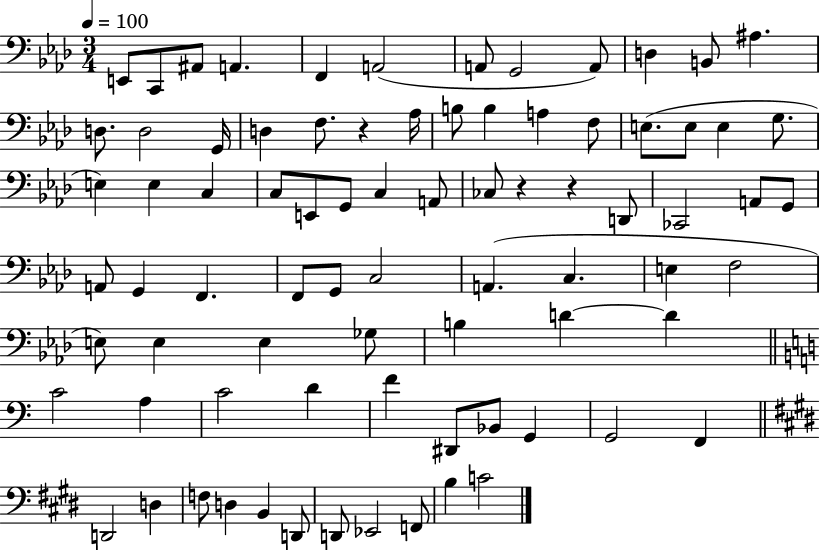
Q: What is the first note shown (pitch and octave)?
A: E2